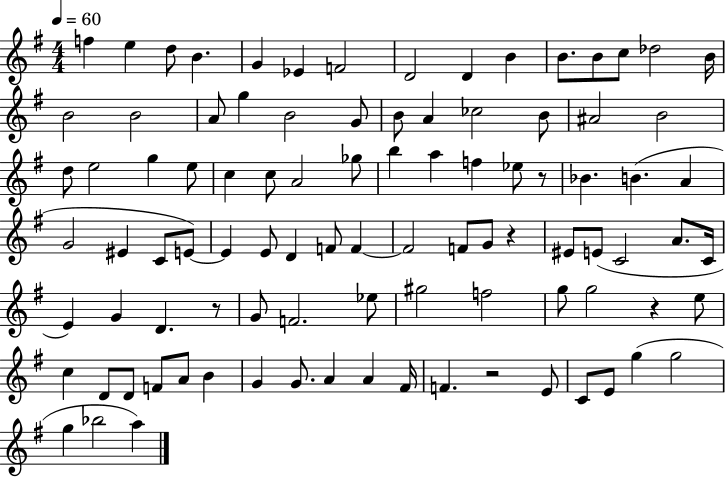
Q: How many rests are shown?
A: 5